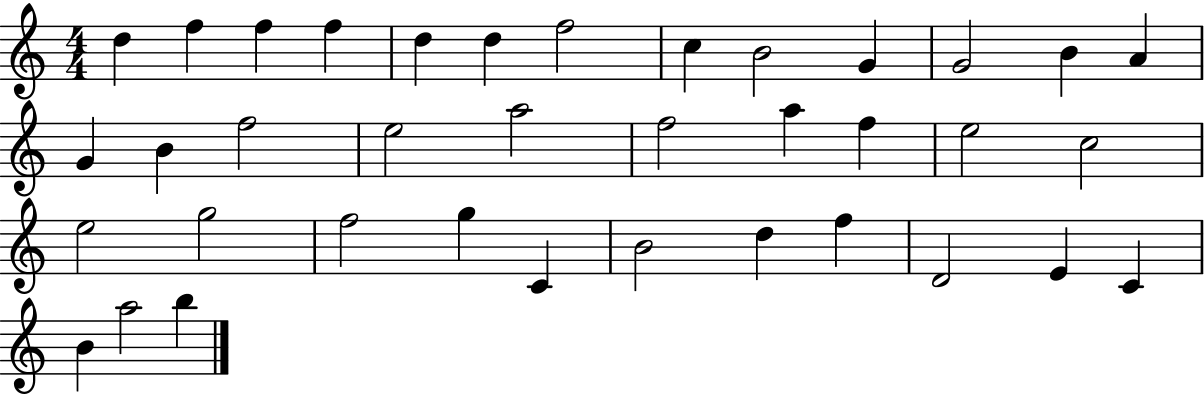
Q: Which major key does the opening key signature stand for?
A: C major